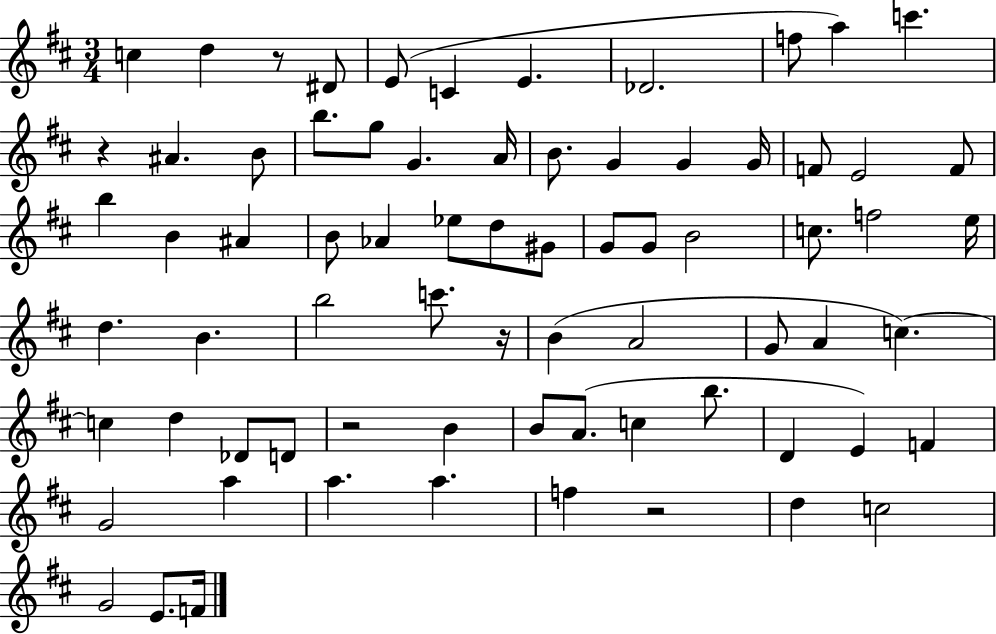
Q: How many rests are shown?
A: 5